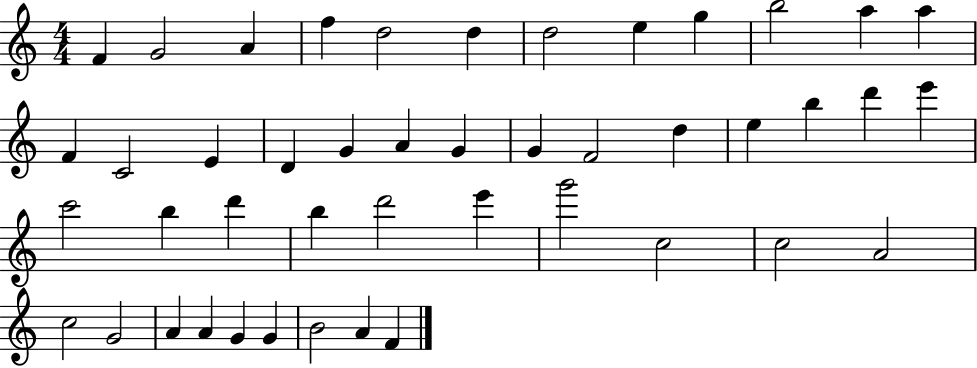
{
  \clef treble
  \numericTimeSignature
  \time 4/4
  \key c \major
  f'4 g'2 a'4 | f''4 d''2 d''4 | d''2 e''4 g''4 | b''2 a''4 a''4 | \break f'4 c'2 e'4 | d'4 g'4 a'4 g'4 | g'4 f'2 d''4 | e''4 b''4 d'''4 e'''4 | \break c'''2 b''4 d'''4 | b''4 d'''2 e'''4 | g'''2 c''2 | c''2 a'2 | \break c''2 g'2 | a'4 a'4 g'4 g'4 | b'2 a'4 f'4 | \bar "|."
}